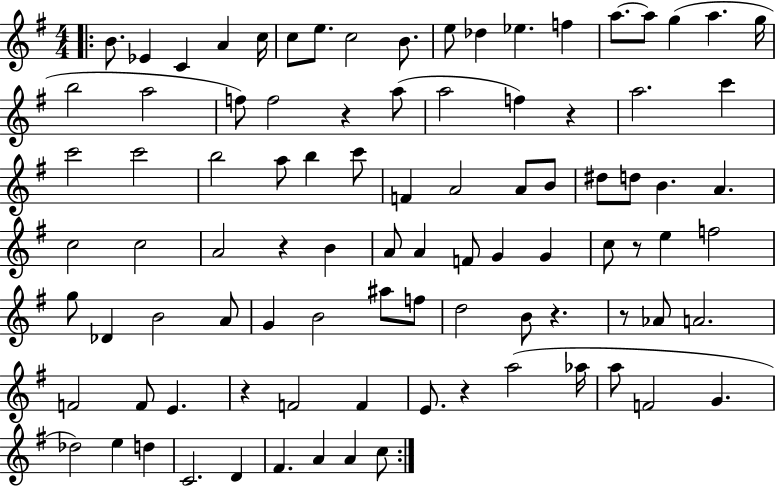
B4/e. Eb4/q C4/q A4/q C5/s C5/e E5/e. C5/h B4/e. E5/e Db5/q Eb5/q. F5/q A5/e. A5/e G5/q A5/q. G5/s B5/h A5/h F5/e F5/h R/q A5/e A5/h F5/q R/q A5/h. C6/q C6/h C6/h B5/h A5/e B5/q C6/e F4/q A4/h A4/e B4/e D#5/e D5/e B4/q. A4/q. C5/h C5/h A4/h R/q B4/q A4/e A4/q F4/e G4/q G4/q C5/e R/e E5/q F5/h G5/e Db4/q B4/h A4/e G4/q B4/h A#5/e F5/e D5/h B4/e R/q. R/e Ab4/e A4/h. F4/h F4/e E4/q. R/q F4/h F4/q E4/e. R/q A5/h Ab5/s A5/e F4/h G4/q. Db5/h E5/q D5/q C4/h. D4/q F#4/q. A4/q A4/q C5/e